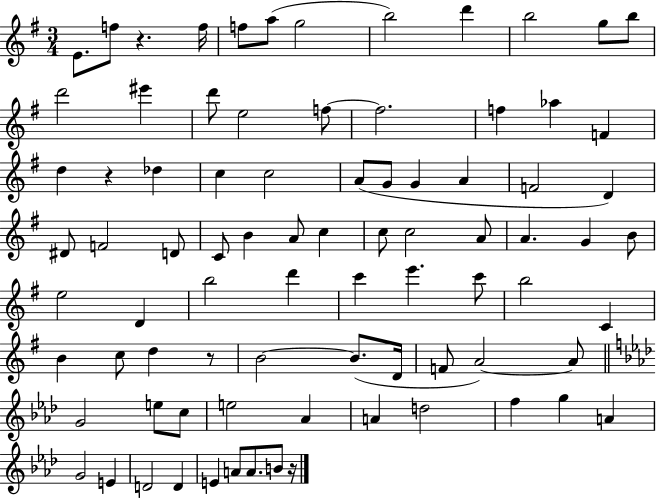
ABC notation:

X:1
T:
M:3/4
L:1/8
K:G
E3/2 =f z3 =f/2 | =f (a g4 | b4) d'2 | b4 g b |
d'4 ^e'2 | d' e4 =f- | =f6 | =f2 _a2 =F2 |
d2 z2 _d2 | c2 c4 | (A G G2 A2 | =F4 D2) |
^D =F4 =D | C B2 A c2 | c c4 A | A3 G2 B |
e4 D2 | b4 d'2 | c'2 e'3 c' | b4 C2 |
B2 c d2 z | B4- (B3/2 D/2 | =F A4-) A ||
K:Ab
G4 =e c | =e4 A2 | =A2 =d4 | f2 g2 =A2 |
G4 =E2 | =D4 =D2 | =E2 =A =A3/2 =B z/2 |]